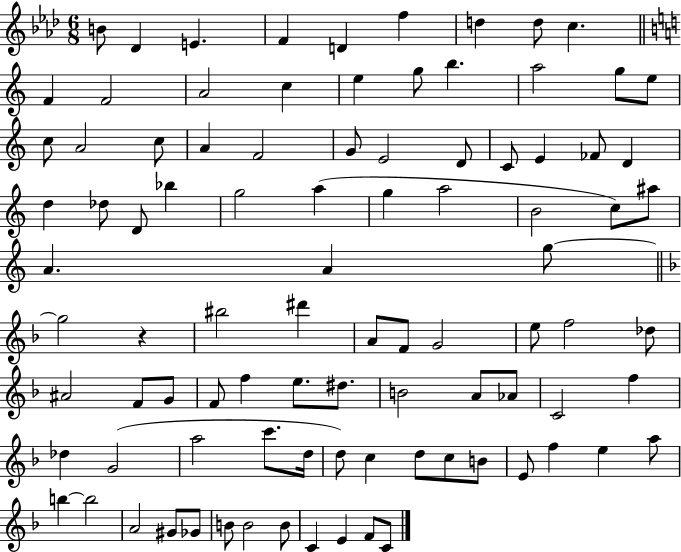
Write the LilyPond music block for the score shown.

{
  \clef treble
  \numericTimeSignature
  \time 6/8
  \key aes \major
  b'8 des'4 e'4. | f'4 d'4 f''4 | d''4 d''8 c''4. | \bar "||" \break \key a \minor f'4 f'2 | a'2 c''4 | e''4 g''8 b''4. | a''2 g''8 e''8 | \break c''8 a'2 c''8 | a'4 f'2 | g'8 e'2 d'8 | c'8 e'4 fes'8 d'4 | \break d''4 des''8 d'8 bes''4 | g''2 a''4( | g''4 a''2 | b'2 c''8) ais''8 | \break a'4. a'4 g''8~ | \bar "||" \break \key f \major g''2 r4 | bis''2 dis'''4 | a'8 f'8 g'2 | e''8 f''2 des''8 | \break ais'2 f'8 g'8 | f'8 f''4 e''8. dis''8. | b'2 a'8 aes'8 | c'2 f''4 | \break des''4 g'2( | a''2 c'''8. d''16 | d''8) c''4 d''8 c''8 b'8 | e'8 f''4 e''4 a''8 | \break b''4~ b''2 | a'2 gis'8 ges'8 | b'8 b'2 b'8 | c'4 e'4 f'8 c'8 | \break \bar "|."
}